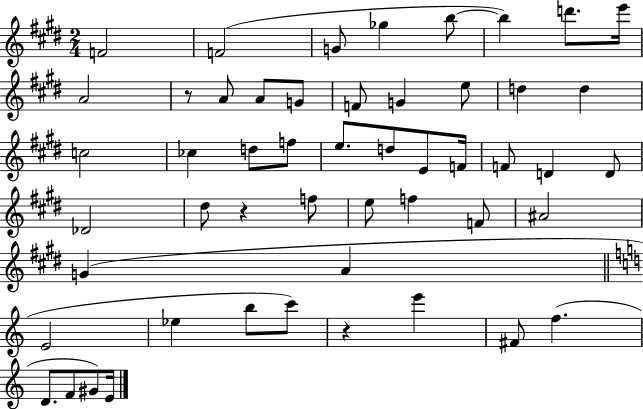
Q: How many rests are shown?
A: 3